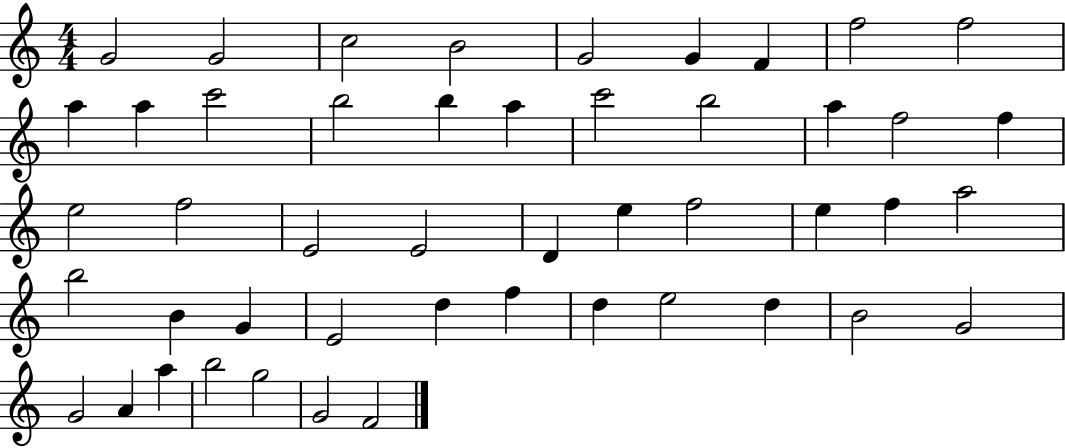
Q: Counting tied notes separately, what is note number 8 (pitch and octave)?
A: F5